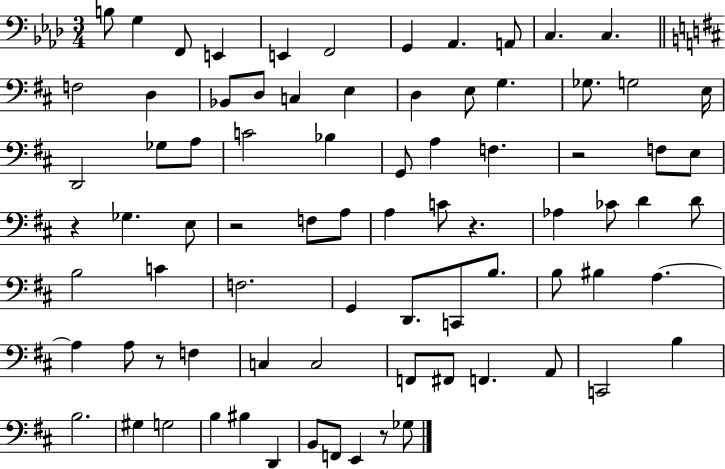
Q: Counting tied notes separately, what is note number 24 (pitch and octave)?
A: D2